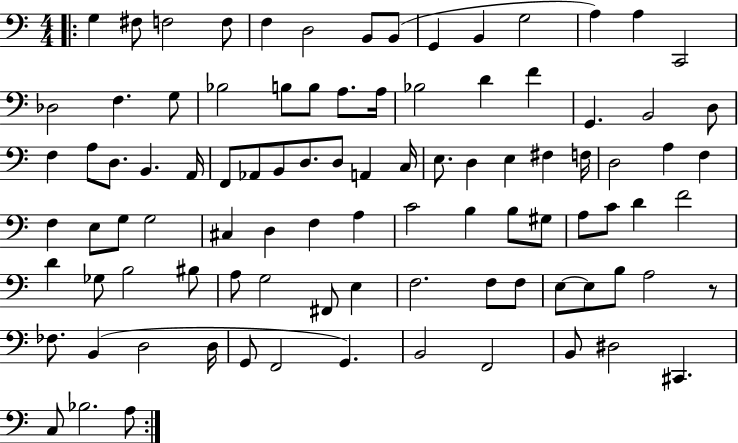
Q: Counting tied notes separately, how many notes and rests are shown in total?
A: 95